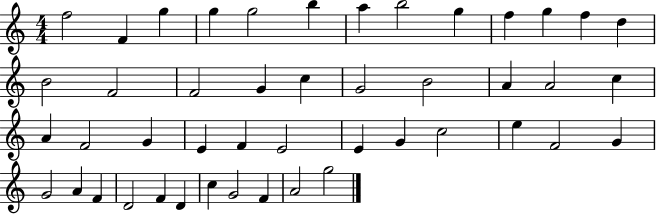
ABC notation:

X:1
T:
M:4/4
L:1/8
K:C
f4 F2 g2 | g2 g4 b2 | a2 b4 g2 | f2 g2 f2 d2 |
B4 F4 | F4 G2 c2 | G4 B4 | A2 A4 c2 |
A2 F4 G2 | E2 F2 E4 | E2 G2 c4 | e2 F4 G2 |
G4 A2 F2 | D4 F2 D2 | c2 G4 F2 | A4 g4 |]